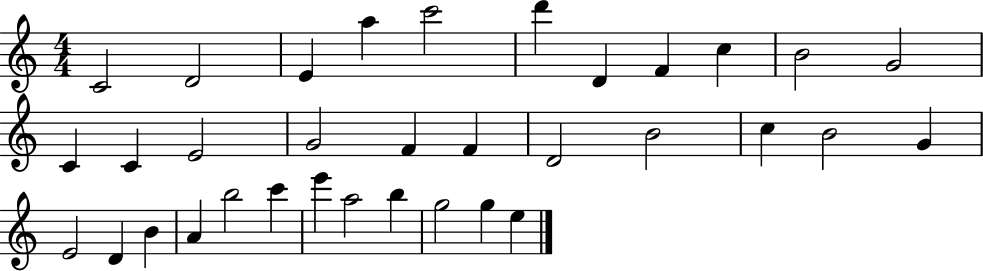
{
  \clef treble
  \numericTimeSignature
  \time 4/4
  \key c \major
  c'2 d'2 | e'4 a''4 c'''2 | d'''4 d'4 f'4 c''4 | b'2 g'2 | \break c'4 c'4 e'2 | g'2 f'4 f'4 | d'2 b'2 | c''4 b'2 g'4 | \break e'2 d'4 b'4 | a'4 b''2 c'''4 | e'''4 a''2 b''4 | g''2 g''4 e''4 | \break \bar "|."
}